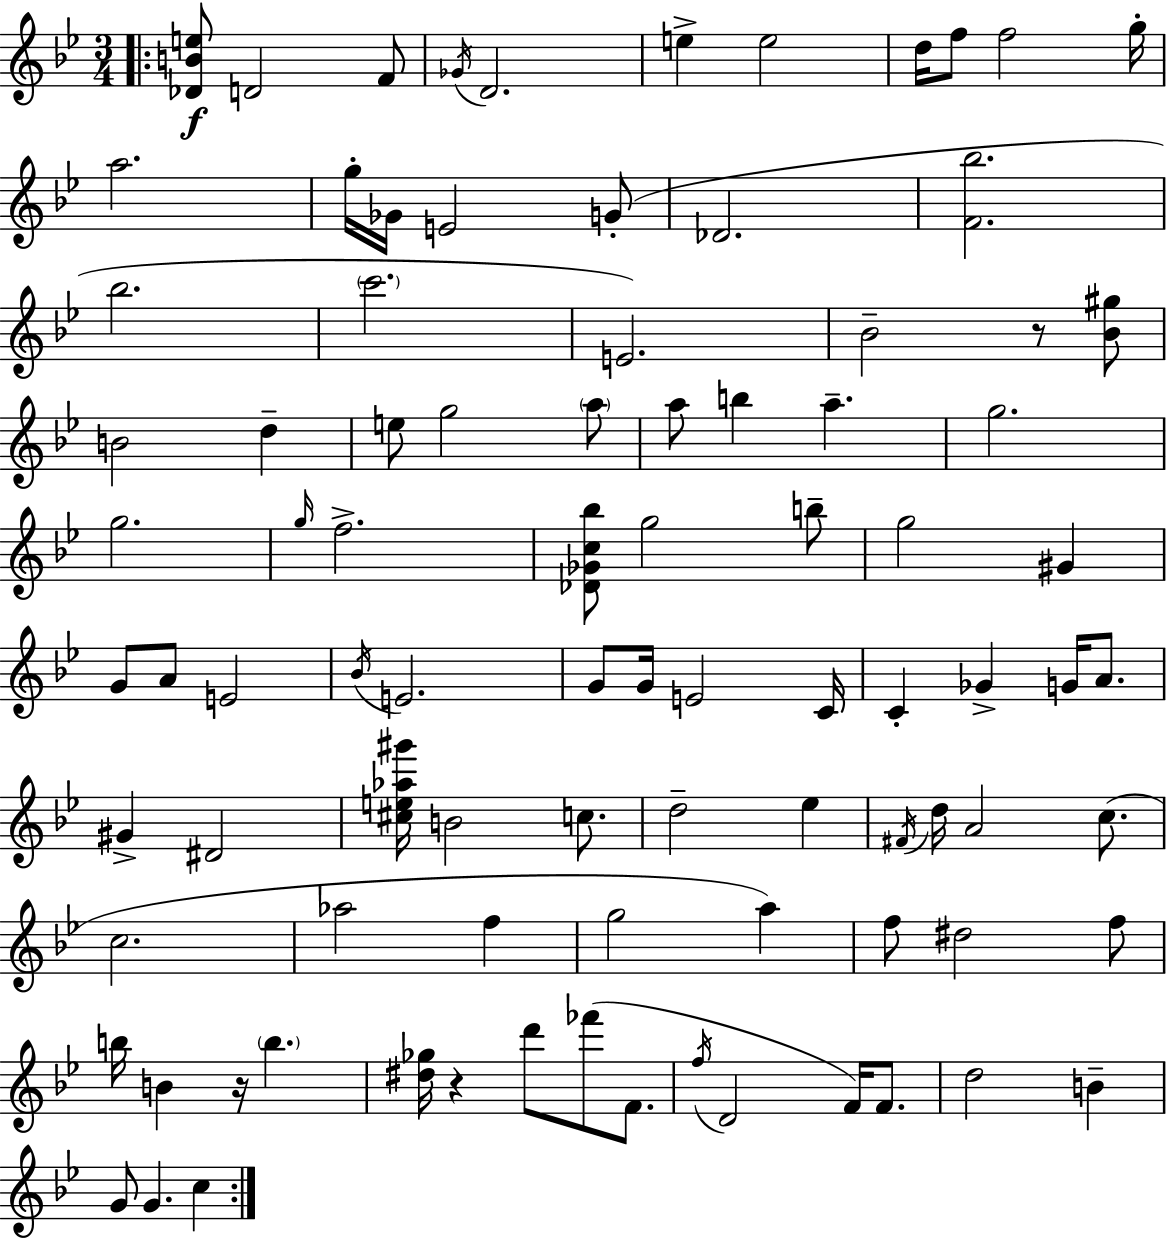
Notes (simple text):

[Db4,B4,E5]/e D4/h F4/e {Gb4/s} D4/h. E5/q E5/h D5/s F5/e F5/h G5/s A5/h. G5/s Gb4/s E4/h G4/e Db4/h. [F4,Bb5]/h. Bb5/h. C6/h. E4/h. Bb4/h R/e [Bb4,G#5]/e B4/h D5/q E5/e G5/h A5/e A5/e B5/q A5/q. G5/h. G5/h. {G5/s} F5/h. [Db4,Gb4,C5,Bb5]/e G5/h B5/e G5/h G#4/q G4/e A4/e E4/h {Bb4/s} E4/h. G4/e G4/s E4/h C4/s C4/q Gb4/q G4/s A4/e. G#4/q D#4/h [C#5,E5,Ab5,G#6]/s B4/h C5/e. D5/h Eb5/q {F#4/s} D5/s A4/h C5/e. C5/h. Ab5/h F5/q G5/h A5/q F5/e D#5/h F5/e B5/s B4/q R/s B5/q. [D#5,Gb5]/s R/q D6/e Fb6/e F4/e. {F5/s} D4/h F4/s F4/e. D5/h B4/q G4/e G4/q. C5/q